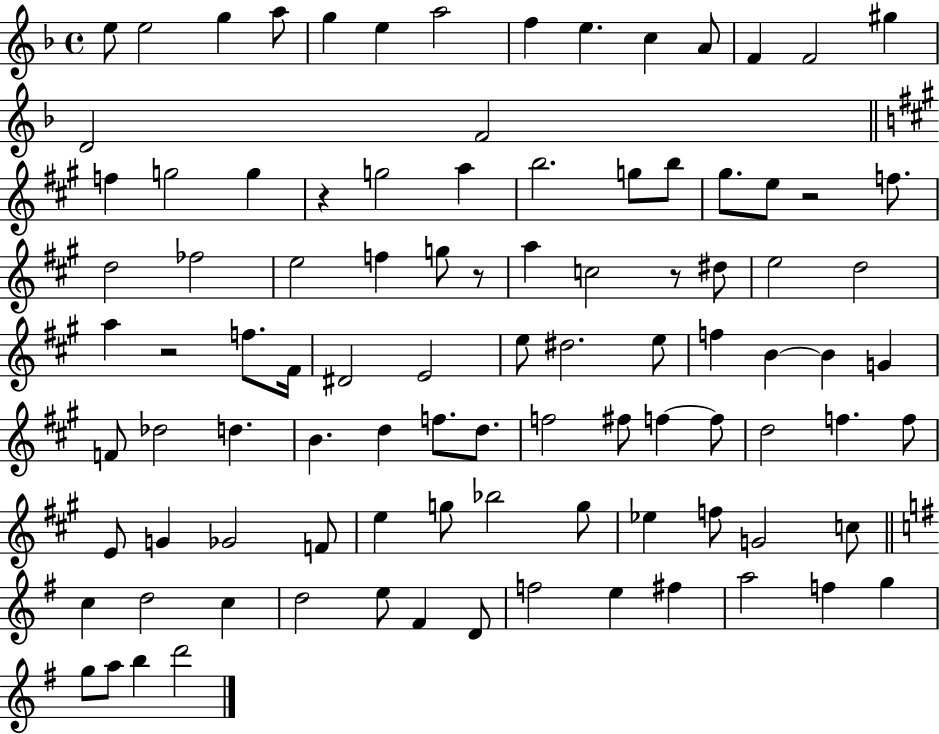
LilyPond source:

{
  \clef treble
  \time 4/4
  \defaultTimeSignature
  \key f \major
  e''8 e''2 g''4 a''8 | g''4 e''4 a''2 | f''4 e''4. c''4 a'8 | f'4 f'2 gis''4 | \break d'2 f'2 | \bar "||" \break \key a \major f''4 g''2 g''4 | r4 g''2 a''4 | b''2. g''8 b''8 | gis''8. e''8 r2 f''8. | \break d''2 fes''2 | e''2 f''4 g''8 r8 | a''4 c''2 r8 dis''8 | e''2 d''2 | \break a''4 r2 f''8. fis'16 | dis'2 e'2 | e''8 dis''2. e''8 | f''4 b'4~ b'4 g'4 | \break f'8 des''2 d''4. | b'4. d''4 f''8. d''8. | f''2 fis''8 f''4~ f''8 | d''2 f''4. f''8 | \break e'8 g'4 ges'2 f'8 | e''4 g''8 bes''2 g''8 | ees''4 f''8 g'2 c''8 | \bar "||" \break \key g \major c''4 d''2 c''4 | d''2 e''8 fis'4 d'8 | f''2 e''4 fis''4 | a''2 f''4 g''4 | \break g''8 a''8 b''4 d'''2 | \bar "|."
}